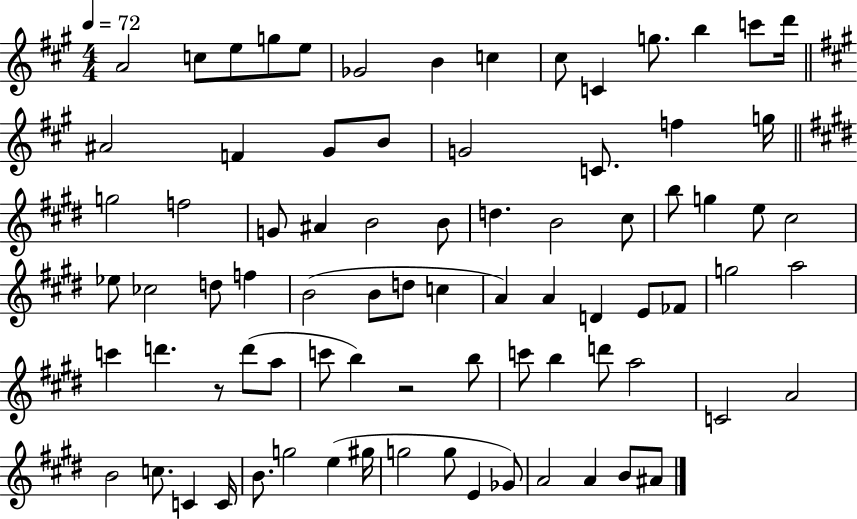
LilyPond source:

{
  \clef treble
  \numericTimeSignature
  \time 4/4
  \key a \major
  \tempo 4 = 72
  a'2 c''8 e''8 g''8 e''8 | ges'2 b'4 c''4 | cis''8 c'4 g''8. b''4 c'''8 d'''16 | \bar "||" \break \key a \major ais'2 f'4 gis'8 b'8 | g'2 c'8. f''4 g''16 | \bar "||" \break \key e \major g''2 f''2 | g'8 ais'4 b'2 b'8 | d''4. b'2 cis''8 | b''8 g''4 e''8 cis''2 | \break ees''8 ces''2 d''8 f''4 | b'2( b'8 d''8 c''4 | a'4) a'4 d'4 e'8 fes'8 | g''2 a''2 | \break c'''4 d'''4. r8 d'''8( a''8 | c'''8 b''4) r2 b''8 | c'''8 b''4 d'''8 a''2 | c'2 a'2 | \break b'2 c''8. c'4 c'16 | b'8. g''2 e''4( gis''16 | g''2 g''8 e'4 ges'8) | a'2 a'4 b'8 ais'8 | \break \bar "|."
}